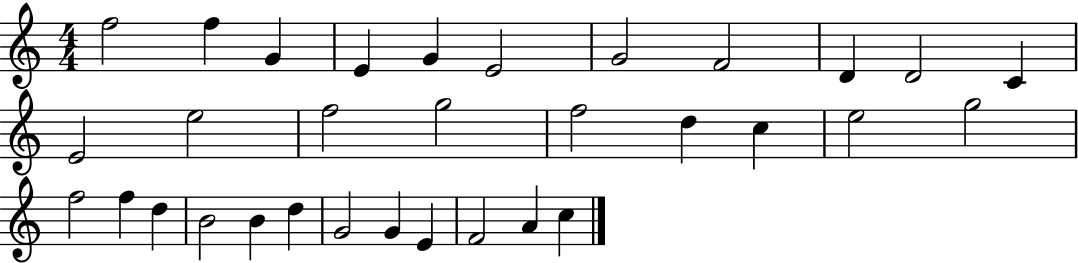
F5/h F5/q G4/q E4/q G4/q E4/h G4/h F4/h D4/q D4/h C4/q E4/h E5/h F5/h G5/h F5/h D5/q C5/q E5/h G5/h F5/h F5/q D5/q B4/h B4/q D5/q G4/h G4/q E4/q F4/h A4/q C5/q